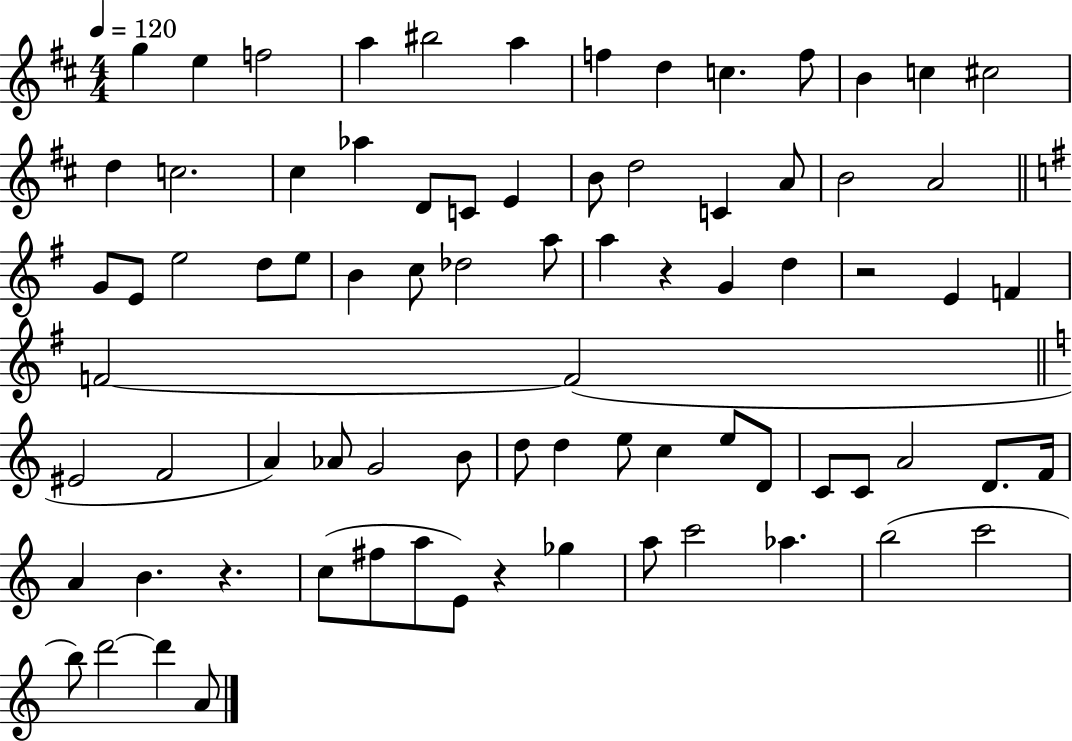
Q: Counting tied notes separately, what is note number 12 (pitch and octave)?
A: C5